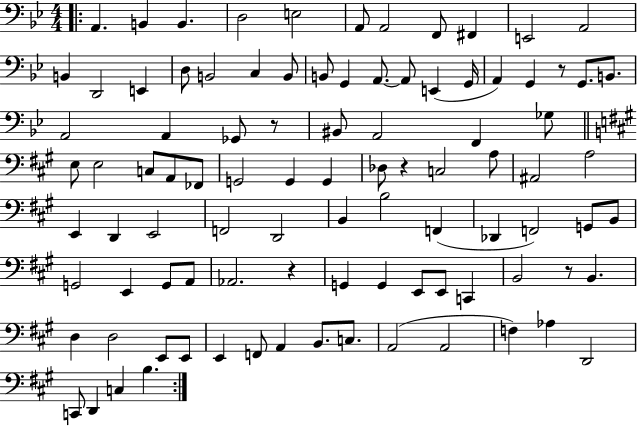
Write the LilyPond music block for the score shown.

{
  \clef bass
  \numericTimeSignature
  \time 4/4
  \key bes \major
  \repeat volta 2 { \bar ".|:" a,4. b,4 b,4. | d2 e2 | a,8 a,2 f,8 fis,4 | e,2 a,2 | \break b,4 d,2 e,4 | d8 b,2 c4 b,8 | b,8 g,4 a,8.~ a,8 e,4( g,16 | a,4) g,4 r8 g,8. b,8. | \break a,2 a,4 ges,8 r8 | bis,8 a,2 f,4 ges8 | \bar "||" \break \key a \major e8 e2 c8 a,8 fes,8 | g,2 g,4 g,4 | des8 r4 c2 a8 | ais,2 a2 | \break e,4 d,4 e,2 | f,2 d,2 | b,4 b2 f,4( | des,4 f,2) g,8 b,8 | \break g,2 e,4 g,8 a,8 | aes,2. r4 | g,4 g,4 e,8 e,8 c,4 | b,2 r8 b,4. | \break d4 d2 e,8 e,8 | e,4 f,8 a,4 b,8. c8. | a,2( a,2 | f4) aes4 d,2 | \break c,8 d,4 c4 b4. | }
}